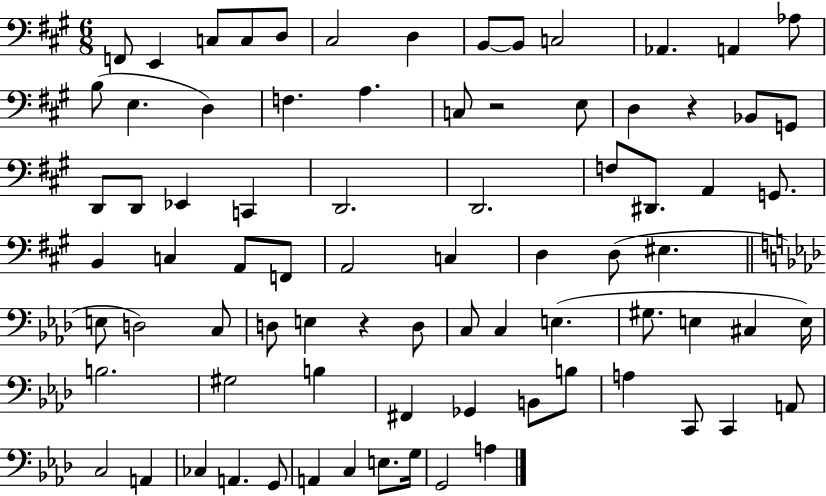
F2/e E2/q C3/e C3/e D3/e C#3/h D3/q B2/e B2/e C3/h Ab2/q. A2/q Ab3/e B3/e E3/q. D3/q F3/q. A3/q. C3/e R/h E3/e D3/q R/q Bb2/e G2/e D2/e D2/e Eb2/q C2/q D2/h. D2/h. F3/e D#2/e. A2/q G2/e. B2/q C3/q A2/e F2/e A2/h C3/q D3/q D3/e E#3/q. E3/e D3/h C3/e D3/e E3/q R/q D3/e C3/e C3/q E3/q. G#3/e. E3/q C#3/q E3/s B3/h. G#3/h B3/q F#2/q Gb2/q B2/e B3/e A3/q C2/e C2/q A2/e C3/h A2/q Cb3/q A2/q. G2/e A2/q C3/q E3/e. G3/s G2/h A3/q